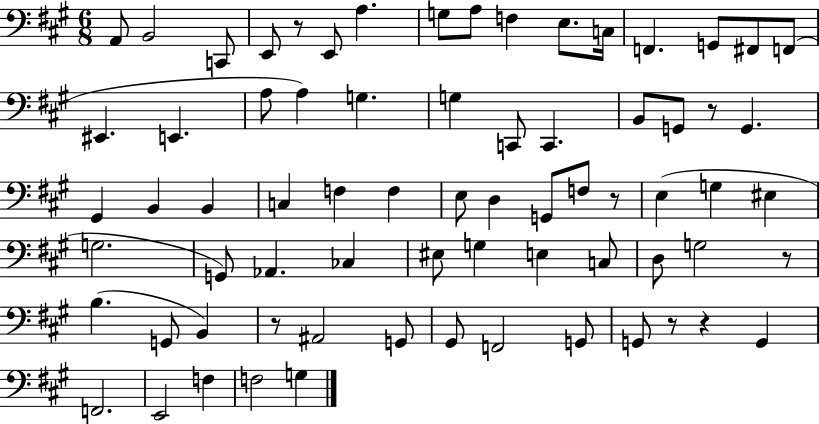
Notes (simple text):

A2/e B2/h C2/e E2/e R/e E2/e A3/q. G3/e A3/e F3/q E3/e. C3/s F2/q. G2/e F#2/e F2/e E#2/q. E2/q. A3/e A3/q G3/q. G3/q C2/e C2/q. B2/e G2/e R/e G2/q. G#2/q B2/q B2/q C3/q F3/q F3/q E3/e D3/q G2/e F3/e R/e E3/q G3/q E#3/q G3/h. G2/e Ab2/q. Cb3/q E#3/e G3/q E3/q C3/e D3/e G3/h R/e B3/q. G2/e B2/q R/e A#2/h G2/e G#2/e F2/h G2/e G2/e R/e R/q G2/q F2/h. E2/h F3/q F3/h G3/q